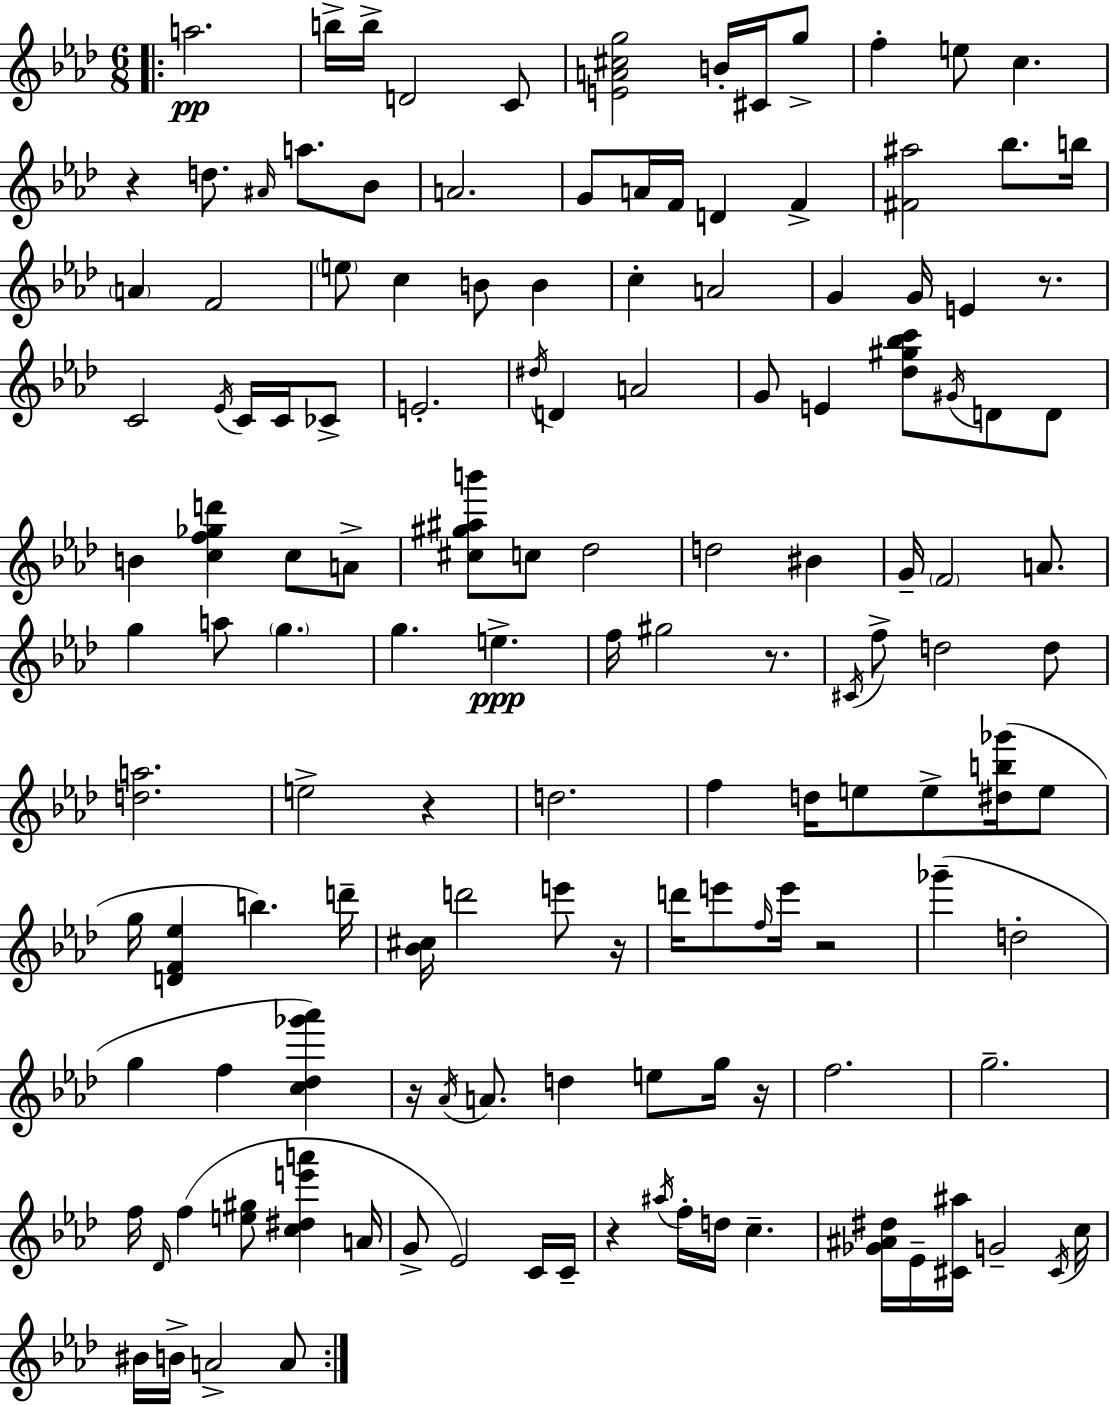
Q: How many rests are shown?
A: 9